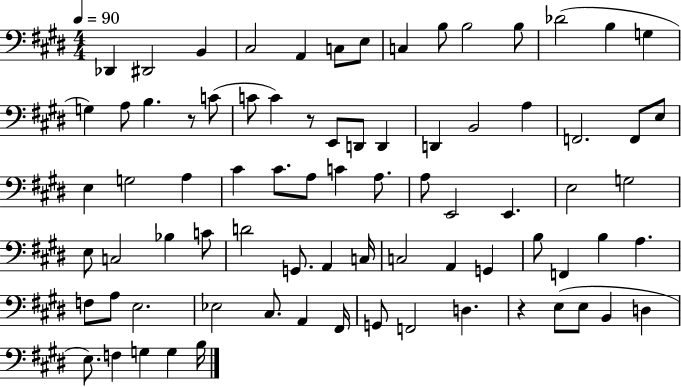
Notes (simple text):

Db2/q D#2/h B2/q C#3/h A2/q C3/e E3/e C3/q B3/e B3/h B3/e Db4/h B3/q G3/q G3/q A3/e B3/q. R/e C4/e C4/e C4/q R/e E2/e D2/e D2/q D2/q B2/h A3/q F2/h. F2/e E3/e E3/q G3/h A3/q C#4/q C#4/e. A3/e C4/q A3/e. A3/e E2/h E2/q. E3/h G3/h E3/e C3/h Bb3/q C4/e D4/h G2/e. A2/q C3/s C3/h A2/q G2/q B3/e F2/q B3/q A3/q. F3/e A3/e E3/h. Eb3/h C#3/e. A2/q F#2/s G2/e F2/h D3/q. R/q E3/e E3/e B2/q D3/q E3/e. F3/q G3/q G3/q B3/s